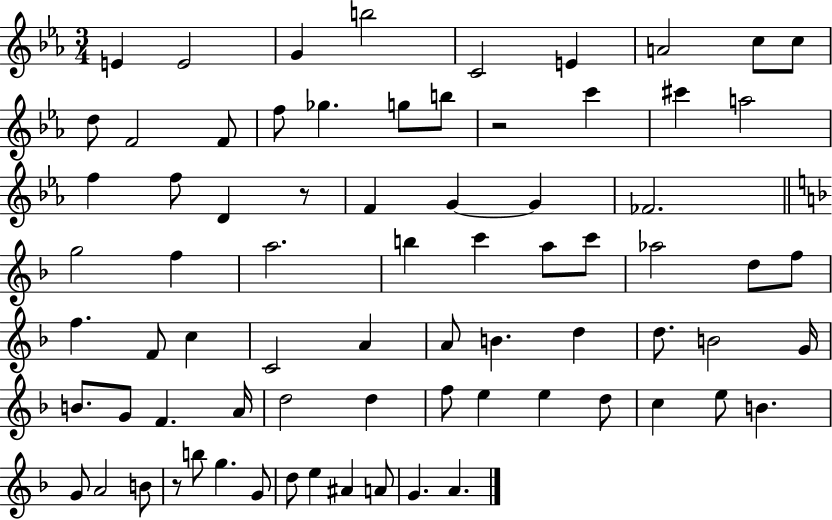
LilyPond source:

{
  \clef treble
  \numericTimeSignature
  \time 3/4
  \key ees \major
  e'4 e'2 | g'4 b''2 | c'2 e'4 | a'2 c''8 c''8 | \break d''8 f'2 f'8 | f''8 ges''4. g''8 b''8 | r2 c'''4 | cis'''4 a''2 | \break f''4 f''8 d'4 r8 | f'4 g'4~ g'4 | fes'2. | \bar "||" \break \key d \minor g''2 f''4 | a''2. | b''4 c'''4 a''8 c'''8 | aes''2 d''8 f''8 | \break f''4. f'8 c''4 | c'2 a'4 | a'8 b'4. d''4 | d''8. b'2 g'16 | \break b'8. g'8 f'4. a'16 | d''2 d''4 | f''8 e''4 e''4 d''8 | c''4 e''8 b'4. | \break g'8 a'2 b'8 | r8 b''8 g''4. g'8 | d''8 e''4 ais'4 a'8 | g'4. a'4. | \break \bar "|."
}